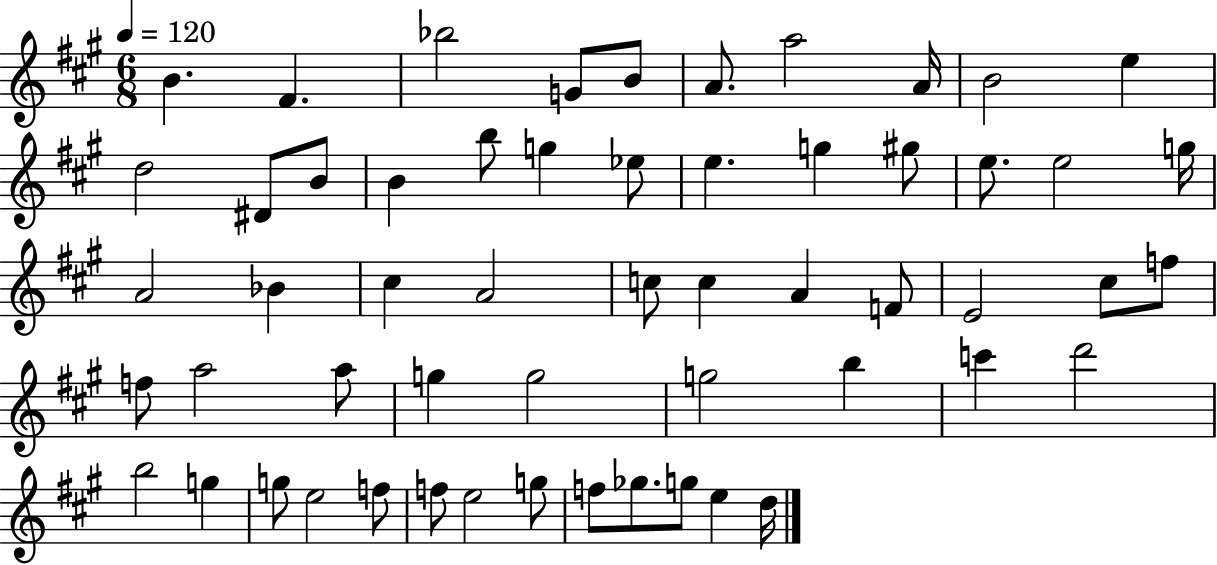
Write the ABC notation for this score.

X:1
T:
M:6/8
L:1/8
Q:1/4=120
K:A
B3 F3 | _b4 =G =B | A3/2 a4 A/2 | B4 e2 |
d4 ^D B | B2 b =g2 _e | e3 =g2 ^g | e3/2 e4 =g/2 |
A4 _B2 | c2 A4 | =c =c2 A2 =F | E4 c =f |
=f a4 a | =g2 =g4 | =g4 b2 | =c'2 d'4 |
b4 =g2 | =g e4 =f | =f e4 =g | =f _g3/2 =g e2 d/2 |]